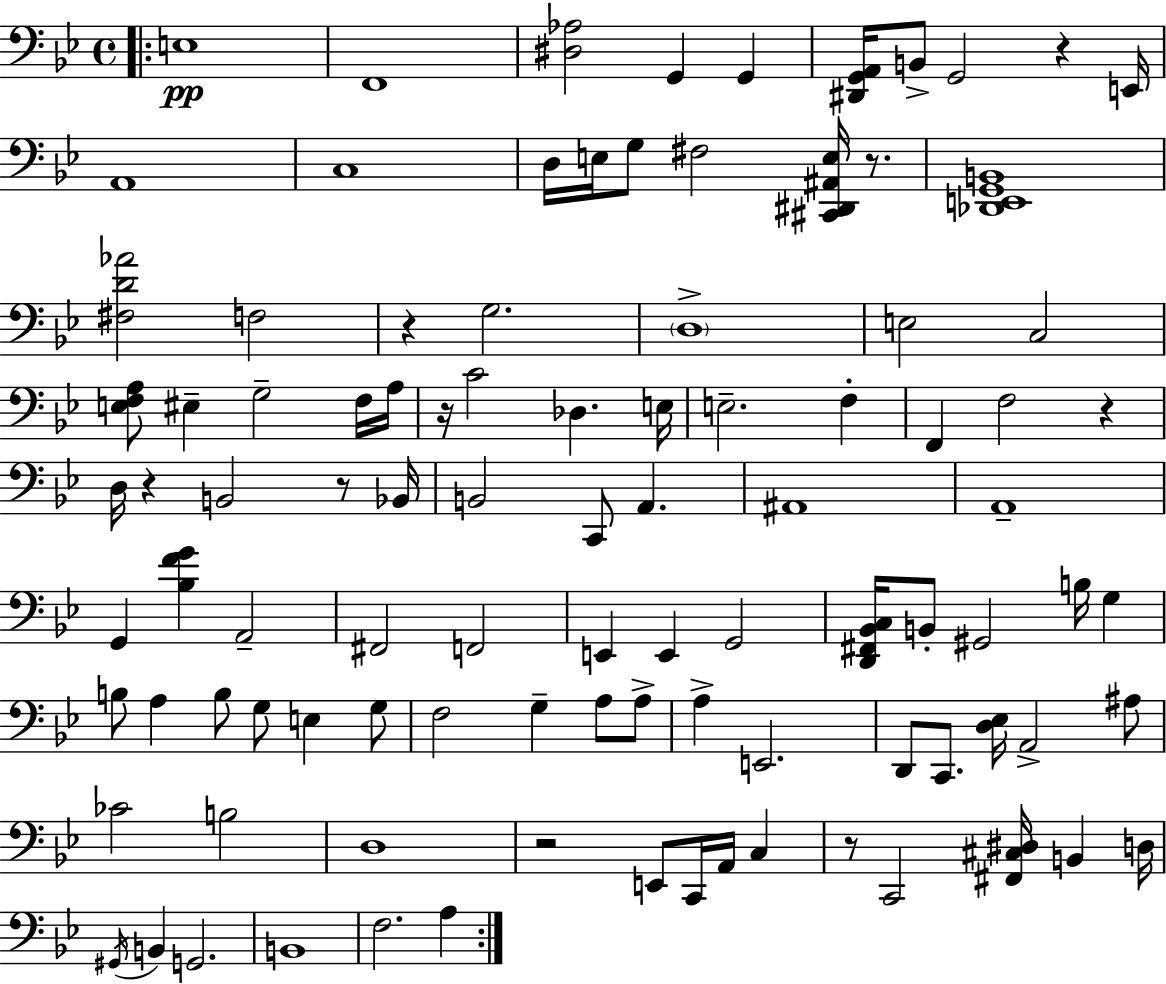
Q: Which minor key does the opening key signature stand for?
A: G minor